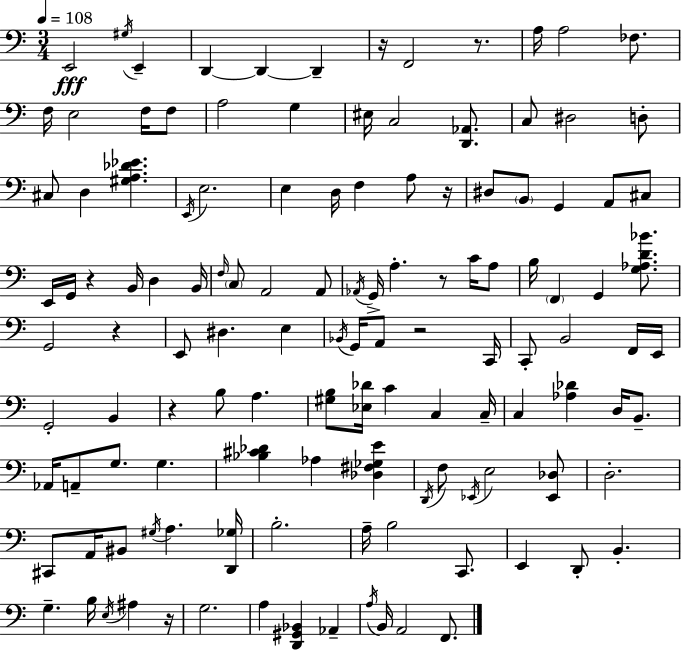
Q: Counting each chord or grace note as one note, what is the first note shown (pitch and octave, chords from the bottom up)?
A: E2